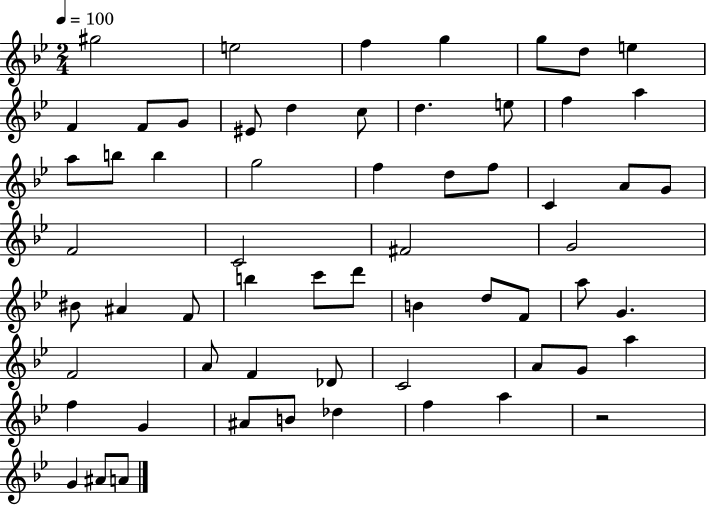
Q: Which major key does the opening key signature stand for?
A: Bb major